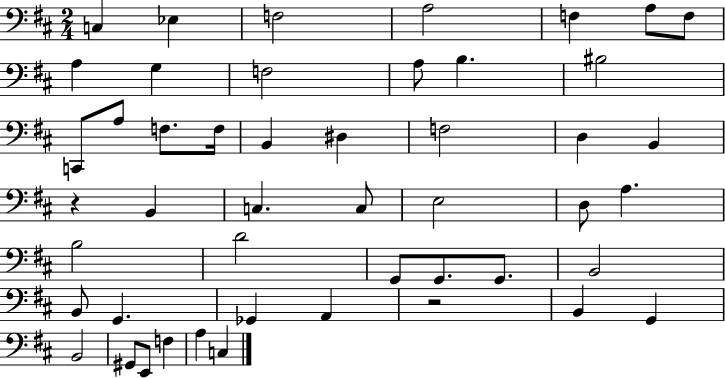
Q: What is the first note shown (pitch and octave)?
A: C3